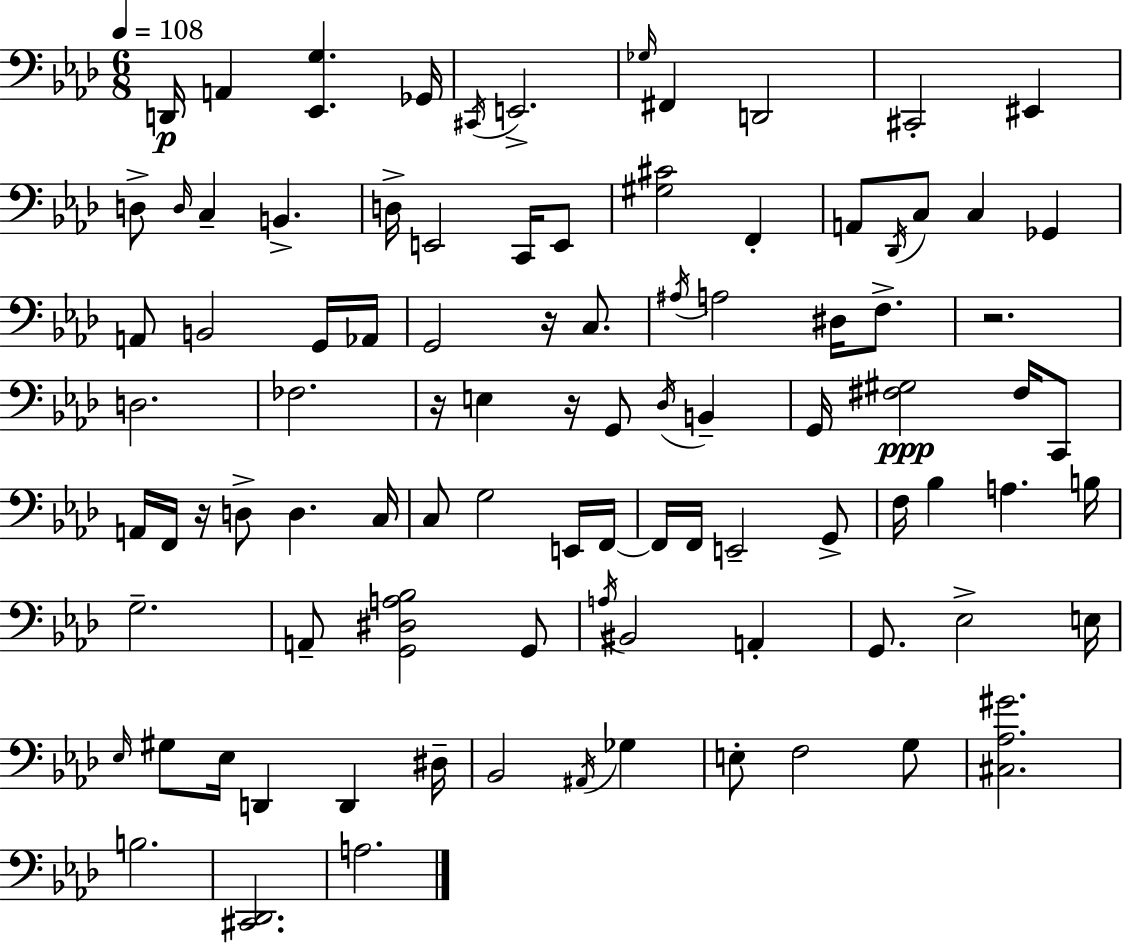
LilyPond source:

{
  \clef bass
  \numericTimeSignature
  \time 6/8
  \key f \minor
  \tempo 4 = 108
  d,16\p a,4 <ees, g>4. ges,16 | \acciaccatura { cis,16 } e,2.-> | \grace { ges16 } fis,4 d,2 | cis,2-. eis,4 | \break d8-> \grace { d16 } c4-- b,4.-> | d16-> e,2 c,16 e,8 | <gis cis'>2 f,4-. | a,8 \acciaccatura { des,16 } c8 c4 ges,4 | \break a,8 b,2 g,16 aes,16 | g,2 r16 c8. | \acciaccatura { ais16 } a2 dis16 f8.-> | r2. | \break d2. | fes2. | r16 e4 r16 g,8 \acciaccatura { des16 } b,4-- | g,16 <fis gis>2\ppp fis16 c,8 | \break a,16 f,16 r16 d8-> d4. c16 | c8 g2 e,16 f,16~ | f,16 f,16 e,2-- g,8-> | f16 bes4 a4. b16 | \break g2.-- | a,8-- <g, dis a bes>2 g,8 | \acciaccatura { a16 } bis,2 a,4-. | g,8. ees2-> e16 | \break \grace { ees16 } gis8 ees16 d,4 d,4 dis16-- | bes,2 \acciaccatura { ais,16 } ges4 | e8-. f2 g8 | <cis aes gis'>2. | \break b2. | <cis, des,>2. | a2. | \bar "|."
}